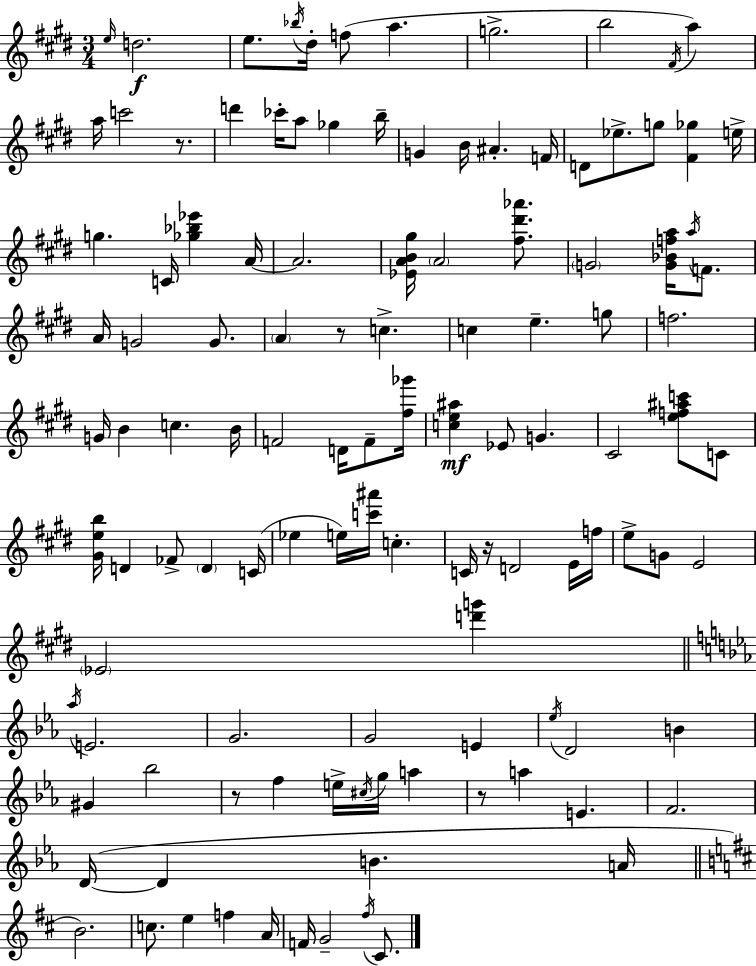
X:1
T:
M:3/4
L:1/8
K:E
{e/2} !f!=d6 | e3/2 {/_b/2} .d/2 (=f a3 | !accent!=g6 | b4 {/F/2} a2) |
a/2 =c'4 z3/2 | =d'2 ._c'/2 a _g2 !tenuto!b/2 | =G2 B/2 .^A3 =F/2 | =D !accent!_e3/2 =g [F_g]2 !accent!=e/2 |
=g3 =C/2 [_g_b_e']2 A/2- | A6 | [_EABg]/2 A4 [fd'_a']3/2 | =G4 [=G_B=fa]/2 {/a/2} =F3/2 |
A/2 =G4 =G3/2 | A2 z !accent!=c3 | =c2 !tenuto!e3 =g | =f6 |
=G/2 B2 =c3 B/2 | =F4 =D/2 !tenuto!=F [^f_g']/2 | !mf![=ce^a]2 _E =G3 | C4 [e=f^a=c'] =C |
[Geb]/2 =D2 !accent!_F =D2 (=C/2 | _e2 =e/2) [=c'^a']/2 .=c3 | =C/2 z/2 =D4 E/2 =f/2 | !accent!e =G E4 |
_E4 [=d'=g']2 ||
K:Eb
{/a/2} =E6 | G6 | G4 =E2 | {/e/2} D4 =B2 |
^G2 b4 | z f2 !accent!=e/2 {/^c/2} g/2 =a2 | z =a2 =E3 | F6 |
(D/2- D2 =B3 =A/2 ||
K:D
B6) | =c3/2 e2 =f2 A/2 | =F/2 !tenuto!G4 {/^f/2} C3/2 |]